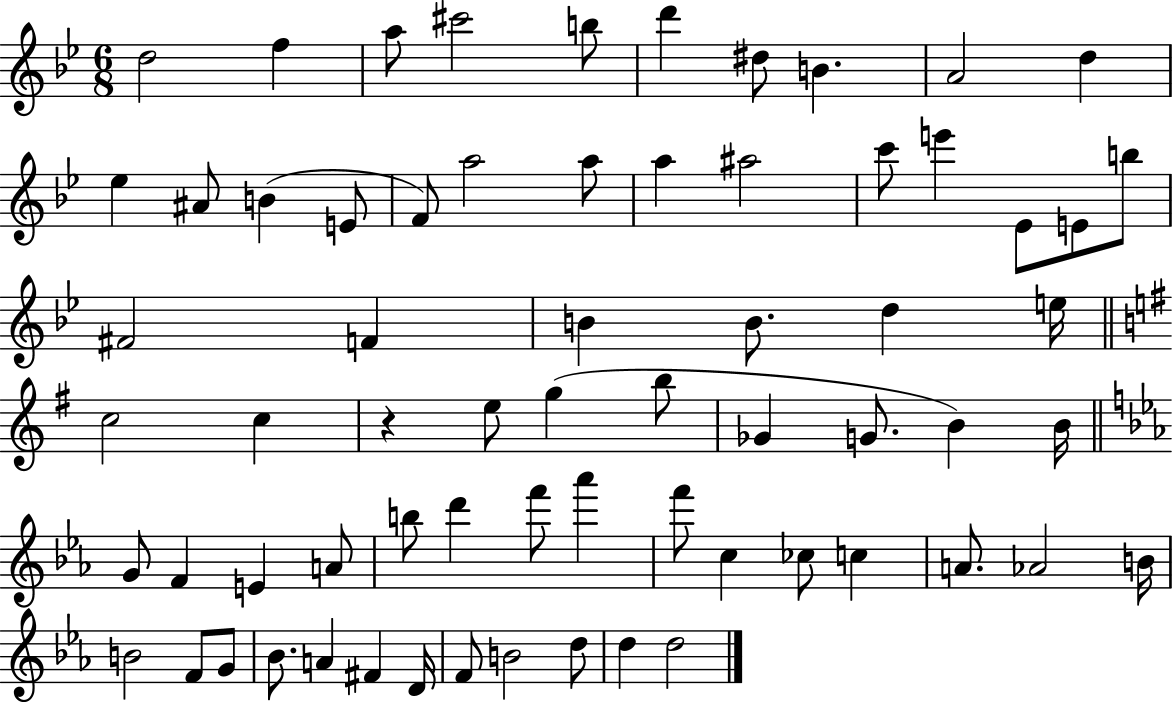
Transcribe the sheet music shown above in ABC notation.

X:1
T:
M:6/8
L:1/8
K:Bb
d4 f2 | a ^c'4 =b | d'2 ^d =B3 | A4 d2 |
e2 ^A (=B2 =E | F) a4 a | a2 ^a4 | c' =e'2 _E =E =b |
^F4 =F2 | =B2 =B3/2 d2 =e/2 ||
K:G
c4 c2 | z2 e (g2 b | _G2 =G3/2 B2) B/2 ||
K:Eb
G F2 =E2 =A | =b d'2 f' a'2 | f' c2 _c =c2 | =A3/2 _A4 =B/2 |
=B4 F G | B3/2 =A2 ^F2 D/2 | F =B4 d | d2 d4 |]